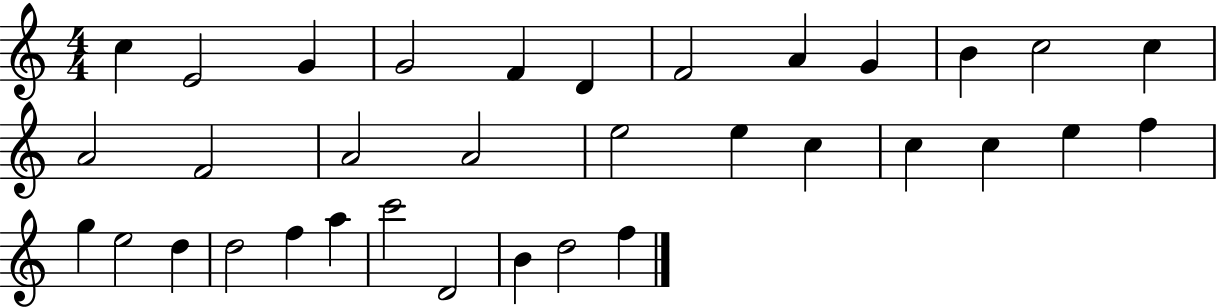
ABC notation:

X:1
T:
M:4/4
L:1/8
K:C
c2 E4 G2 | G4 F2 D2 | F4 A2 G2 | B2 c4 c2 |
A4 F4 | A4 A4 | e4 e2 c2 | c2 c2 e2 f2 |
g2 e4 d2 | d4 f2 a2 | c'4 D4 | B2 d4 f2 |]